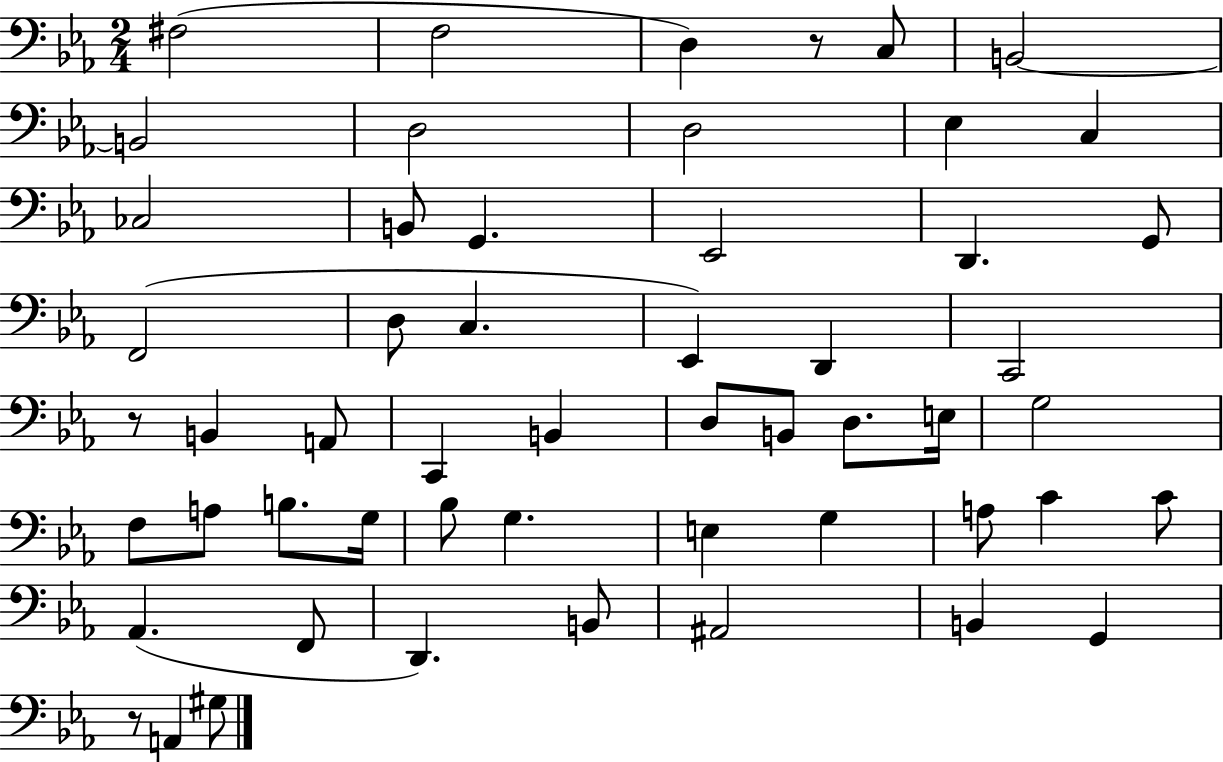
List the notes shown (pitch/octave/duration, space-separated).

F#3/h F3/h D3/q R/e C3/e B2/h B2/h D3/h D3/h Eb3/q C3/q Cb3/h B2/e G2/q. Eb2/h D2/q. G2/e F2/h D3/e C3/q. Eb2/q D2/q C2/h R/e B2/q A2/e C2/q B2/q D3/e B2/e D3/e. E3/s G3/h F3/e A3/e B3/e. G3/s Bb3/e G3/q. E3/q G3/q A3/e C4/q C4/e Ab2/q. F2/e D2/q. B2/e A#2/h B2/q G2/q R/e A2/q G#3/e